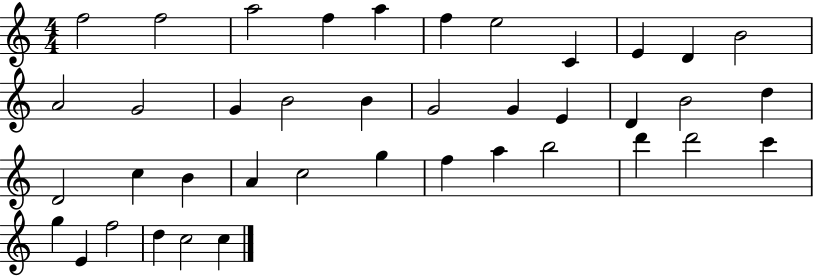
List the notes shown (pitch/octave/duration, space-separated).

F5/h F5/h A5/h F5/q A5/q F5/q E5/h C4/q E4/q D4/q B4/h A4/h G4/h G4/q B4/h B4/q G4/h G4/q E4/q D4/q B4/h D5/q D4/h C5/q B4/q A4/q C5/h G5/q F5/q A5/q B5/h D6/q D6/h C6/q G5/q E4/q F5/h D5/q C5/h C5/q